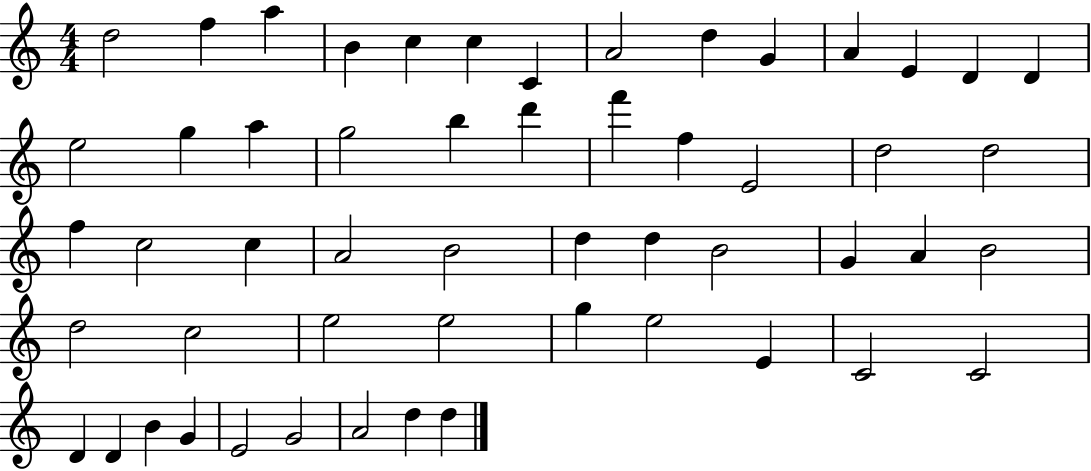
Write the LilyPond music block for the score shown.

{
  \clef treble
  \numericTimeSignature
  \time 4/4
  \key c \major
  d''2 f''4 a''4 | b'4 c''4 c''4 c'4 | a'2 d''4 g'4 | a'4 e'4 d'4 d'4 | \break e''2 g''4 a''4 | g''2 b''4 d'''4 | f'''4 f''4 e'2 | d''2 d''2 | \break f''4 c''2 c''4 | a'2 b'2 | d''4 d''4 b'2 | g'4 a'4 b'2 | \break d''2 c''2 | e''2 e''2 | g''4 e''2 e'4 | c'2 c'2 | \break d'4 d'4 b'4 g'4 | e'2 g'2 | a'2 d''4 d''4 | \bar "|."
}